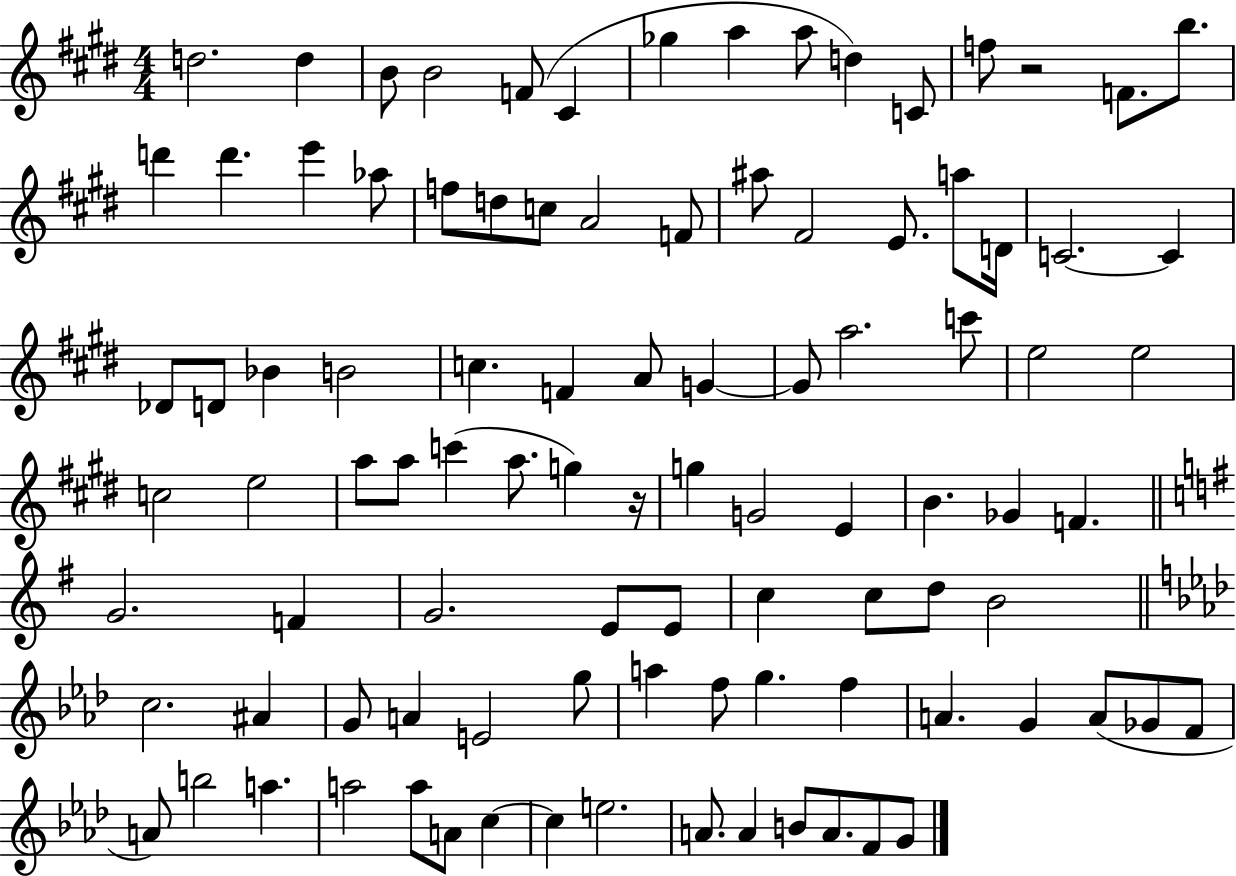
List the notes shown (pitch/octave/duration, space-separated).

D5/h. D5/q B4/e B4/h F4/e C#4/q Gb5/q A5/q A5/e D5/q C4/e F5/e R/h F4/e. B5/e. D6/q D6/q. E6/q Ab5/e F5/e D5/e C5/e A4/h F4/e A#5/e F#4/h E4/e. A5/e D4/s C4/h. C4/q Db4/e D4/e Bb4/q B4/h C5/q. F4/q A4/e G4/q G4/e A5/h. C6/e E5/h E5/h C5/h E5/h A5/e A5/e C6/q A5/e. G5/q R/s G5/q G4/h E4/q B4/q. Gb4/q F4/q. G4/h. F4/q G4/h. E4/e E4/e C5/q C5/e D5/e B4/h C5/h. A#4/q G4/e A4/q E4/h G5/e A5/q F5/e G5/q. F5/q A4/q. G4/q A4/e Gb4/e F4/e A4/e B5/h A5/q. A5/h A5/e A4/e C5/q C5/q E5/h. A4/e. A4/q B4/e A4/e. F4/e G4/e